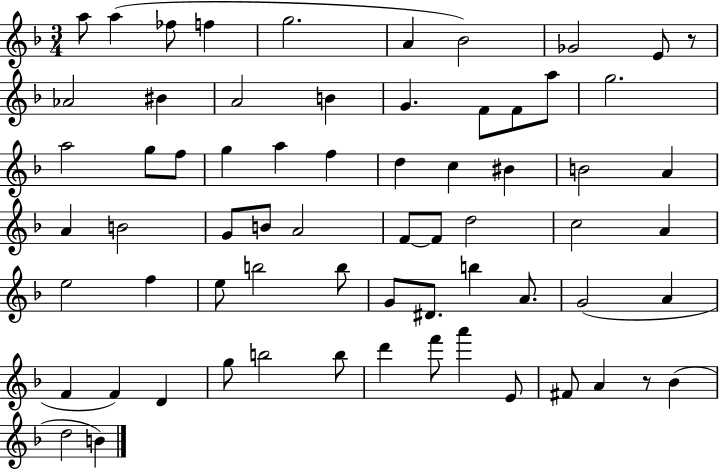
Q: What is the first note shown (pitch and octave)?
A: A5